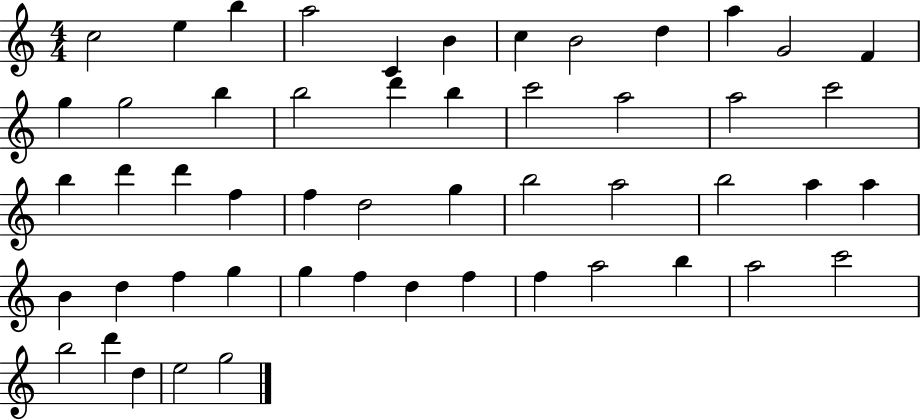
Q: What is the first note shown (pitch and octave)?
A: C5